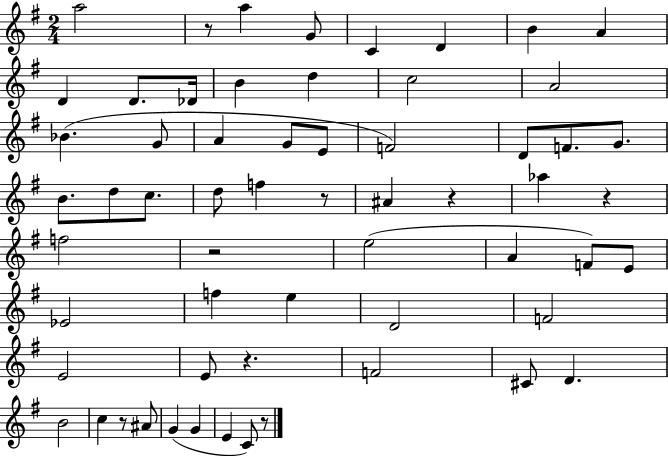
X:1
T:
M:2/4
L:1/8
K:G
a4 | z a2 G | C2 D2 | B2 A2 |
D2 D3/2 _D/2 | B2 d2 | c4 | A4 |
(_B3 G | A2 G E | =F4) | D =F3/2 G3/2 |
B3/2 d c3/2 | d =f2 z | ^A2 z2 | _a2 z2 |
=f4 | z4 | (e4 | A2 =F) E |
_E4 | =f2 e2 | D4 | =F4 |
E4 | E z3 | =F4 | ^C D3 |
B4 | c2 z ^A | (G2 G2 | E2 C) z |]